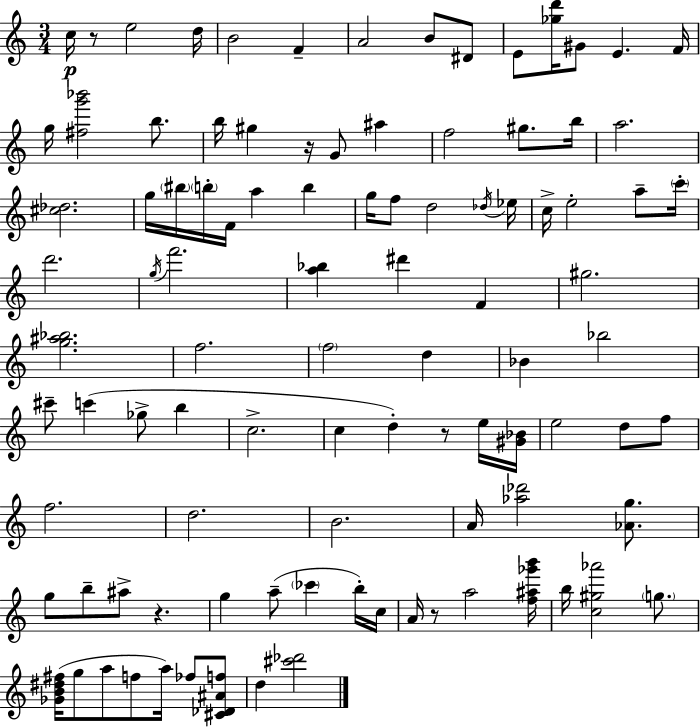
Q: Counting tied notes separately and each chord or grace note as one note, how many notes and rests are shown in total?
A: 99